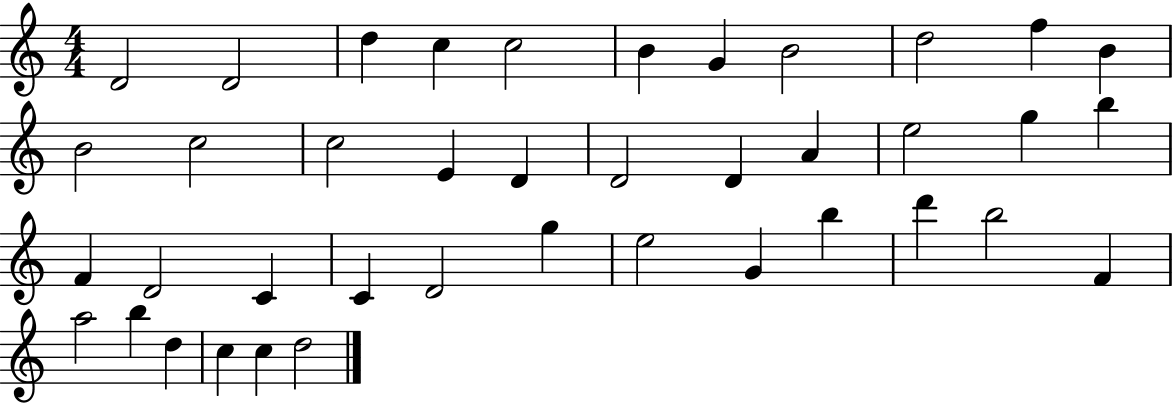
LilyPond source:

{
  \clef treble
  \numericTimeSignature
  \time 4/4
  \key c \major
  d'2 d'2 | d''4 c''4 c''2 | b'4 g'4 b'2 | d''2 f''4 b'4 | \break b'2 c''2 | c''2 e'4 d'4 | d'2 d'4 a'4 | e''2 g''4 b''4 | \break f'4 d'2 c'4 | c'4 d'2 g''4 | e''2 g'4 b''4 | d'''4 b''2 f'4 | \break a''2 b''4 d''4 | c''4 c''4 d''2 | \bar "|."
}